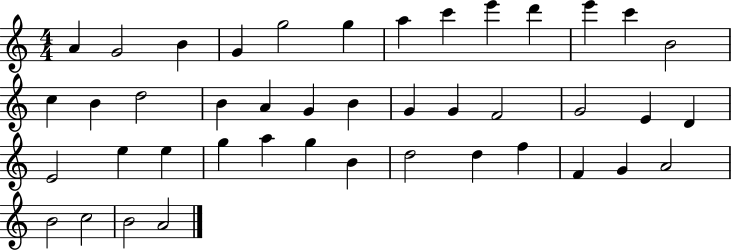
A4/q G4/h B4/q G4/q G5/h G5/q A5/q C6/q E6/q D6/q E6/q C6/q B4/h C5/q B4/q D5/h B4/q A4/q G4/q B4/q G4/q G4/q F4/h G4/h E4/q D4/q E4/h E5/q E5/q G5/q A5/q G5/q B4/q D5/h D5/q F5/q F4/q G4/q A4/h B4/h C5/h B4/h A4/h